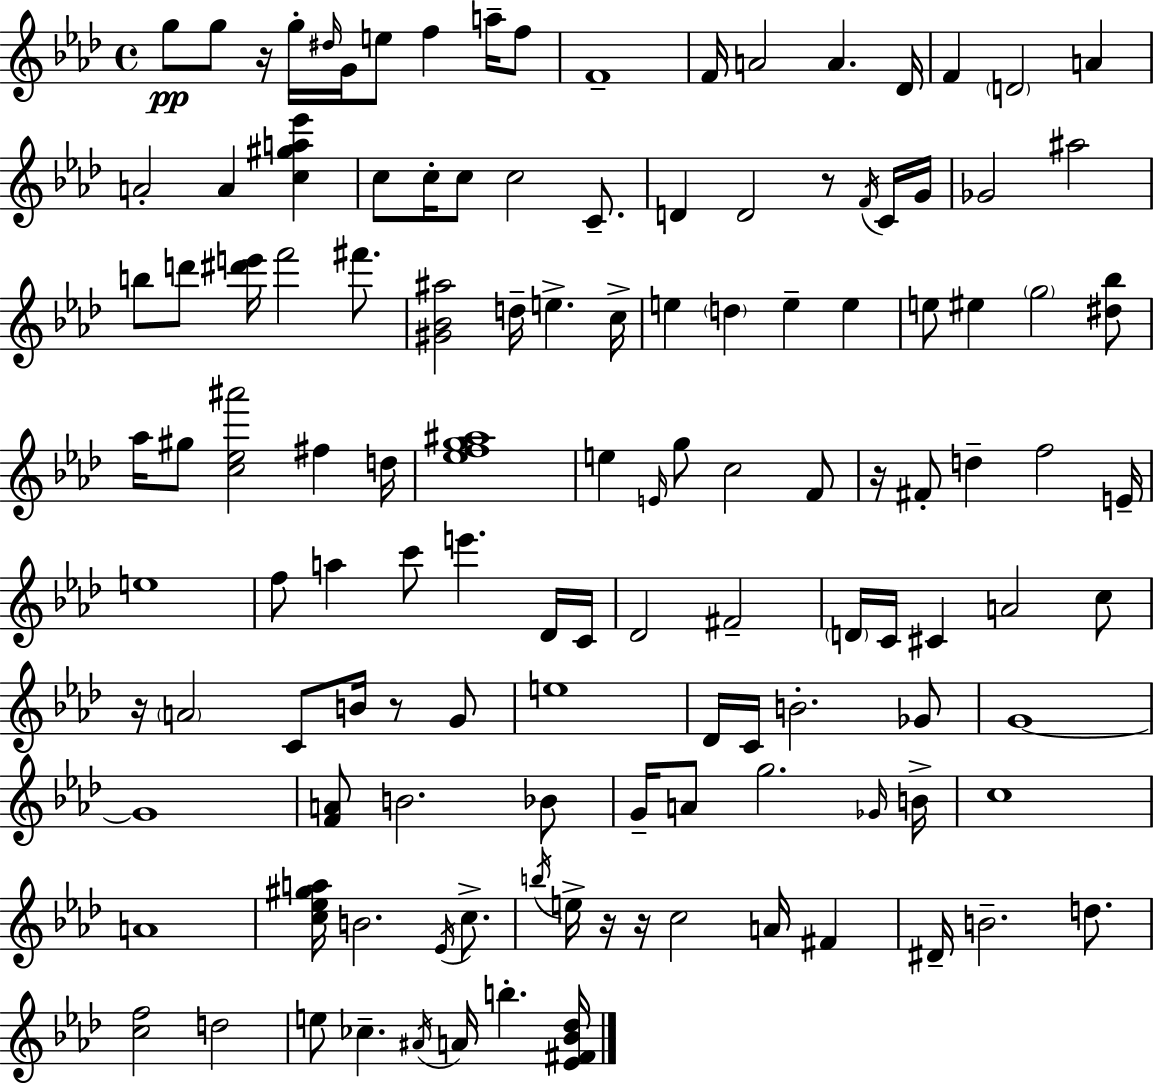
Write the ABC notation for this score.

X:1
T:
M:C
L:1/8
K:Fm
!pp!g g z/2 .g/2 {^d/2} G/2 =e f2 !tenuto!=a/2 f | !tenuto!F8 | F/2 =A4 =A3 D/2 | F2 =D4 =A2 |
.=A4 =A2 [c^g=ae']2 | c .c/2 c c4 !tenuto!C3/2 | =D2 =D4 z {/F/2} C/2 G/2 | _G4 ^a4 |
=b =d' [^d'=e']/2 f'4 ^f'3/2 | [^GB^a]4 !tenuto!=d/2 !accent!=e3 !accent!c/2 | =e2 =d2 !tenuto!=e2 =e2 | =e ^e2 g4 [^db] |
a/2 ^g [ce^a']4 ^f2 =d/2 | [efg^a]8 | =e2 {=E/2} g c4 F | z/2 .^F !tenuto!=d2 =f4 !tenuto!=E/2 |
=e8 | f =a2 c' =e'3 D/2 C/2 | D4 !tenuto!^F4 | =D/2 C/2 ^C2 =A4 =c |
z/2 =A4 C =B/2 z G | =e8 | D/2 C/2 .=B6 _G | G8- |
G8 | [F=A] =B6 _B | !tenuto!G/2 =A g6 {_G/2} !accent!=B/2 | c8 |
=A8 | [ce^g=a]/2 =B6 {/E/2} !accent!c3/2 | {/=b/2} !accent!=e/2 z/2 z/2 c4 =A/2 ^F2 | !tenuto!^D/2 !tenuto!=B6 =d3/2 |
[cf]4 =d4 | =e !tenuto!_c3 {/^A/2} =A/2 .=b3 [_E^F_Bd]/2 |]